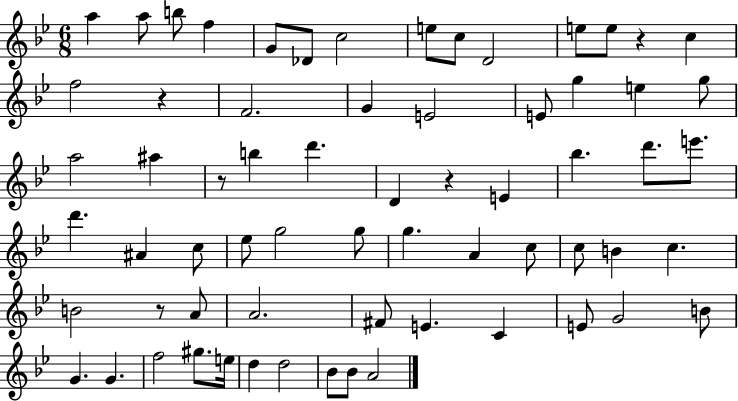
A5/q A5/e B5/e F5/q G4/e Db4/e C5/h E5/e C5/e D4/h E5/e E5/e R/q C5/q F5/h R/q F4/h. G4/q E4/h E4/e G5/q E5/q G5/e A5/h A#5/q R/e B5/q D6/q. D4/q R/q E4/q Bb5/q. D6/e. E6/e. D6/q. A#4/q C5/e Eb5/e G5/h G5/e G5/q. A4/q C5/e C5/e B4/q C5/q. B4/h R/e A4/e A4/h. F#4/e E4/q. C4/q E4/e G4/h B4/e G4/q. G4/q. F5/h G#5/e. E5/s D5/q D5/h Bb4/e Bb4/e A4/h